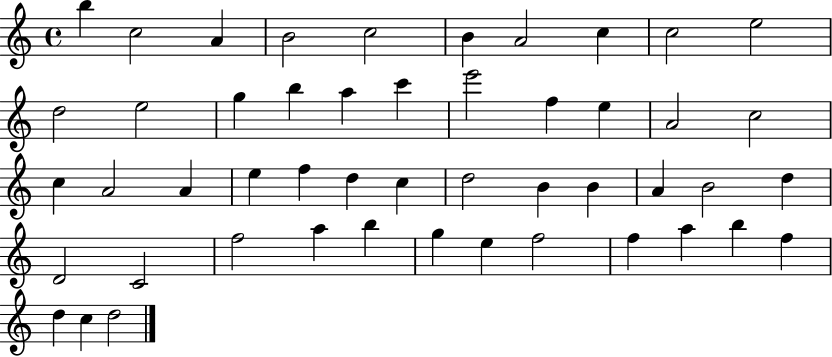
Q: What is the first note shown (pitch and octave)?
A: B5